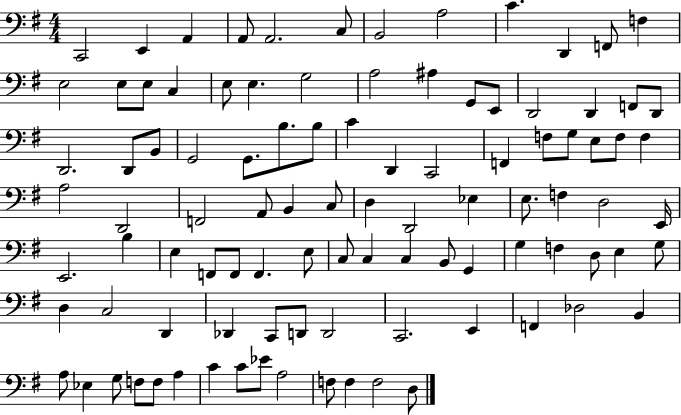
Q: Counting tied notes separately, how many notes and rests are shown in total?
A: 99